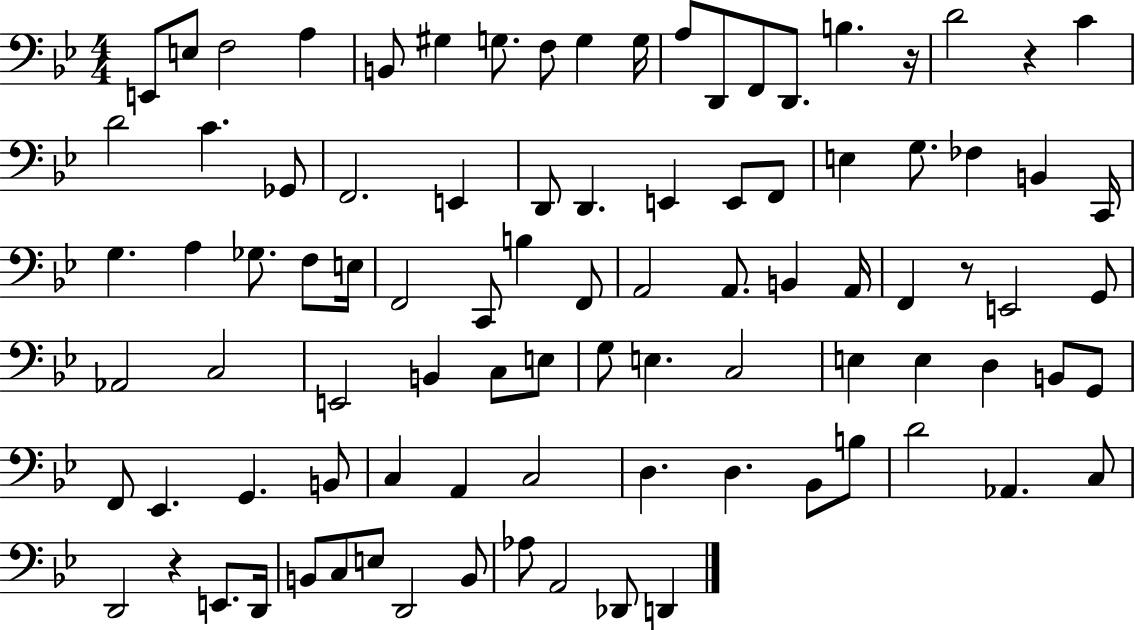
E2/e E3/e F3/h A3/q B2/e G#3/q G3/e. F3/e G3/q G3/s A3/e D2/e F2/e D2/e. B3/q. R/s D4/h R/q C4/q D4/h C4/q. Gb2/e F2/h. E2/q D2/e D2/q. E2/q E2/e F2/e E3/q G3/e. Fb3/q B2/q C2/s G3/q. A3/q Gb3/e. F3/e E3/s F2/h C2/e B3/q F2/e A2/h A2/e. B2/q A2/s F2/q R/e E2/h G2/e Ab2/h C3/h E2/h B2/q C3/e E3/e G3/e E3/q. C3/h E3/q E3/q D3/q B2/e G2/e F2/e Eb2/q. G2/q. B2/e C3/q A2/q C3/h D3/q. D3/q. Bb2/e B3/e D4/h Ab2/q. C3/e D2/h R/q E2/e. D2/s B2/e C3/e E3/e D2/h B2/e Ab3/e A2/h Db2/e D2/q